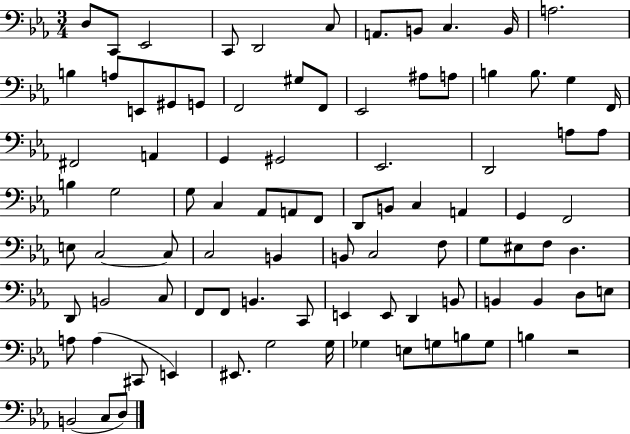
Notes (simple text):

D3/e C2/e Eb2/h C2/e D2/h C3/e A2/e. B2/e C3/q. B2/s A3/h. B3/q A3/e E2/e G#2/e G2/e F2/h G#3/e F2/e Eb2/h A#3/e A3/e B3/q B3/e. G3/q F2/s F#2/h A2/q G2/q G#2/h Eb2/h. D2/h A3/e A3/e B3/q G3/h G3/e C3/q Ab2/e A2/e F2/e D2/e B2/e C3/q A2/q G2/q F2/h E3/e C3/h C3/e C3/h B2/q B2/e C3/h F3/e G3/e E#3/e F3/e D3/q. D2/e B2/h C3/e F2/e F2/e B2/q. C2/e E2/q E2/e D2/q B2/e B2/q B2/q D3/e E3/e A3/e A3/q C#2/e E2/q E#2/e. G3/h G3/s Gb3/q E3/e G3/e B3/e G3/e B3/q R/h B2/h C3/e D3/e